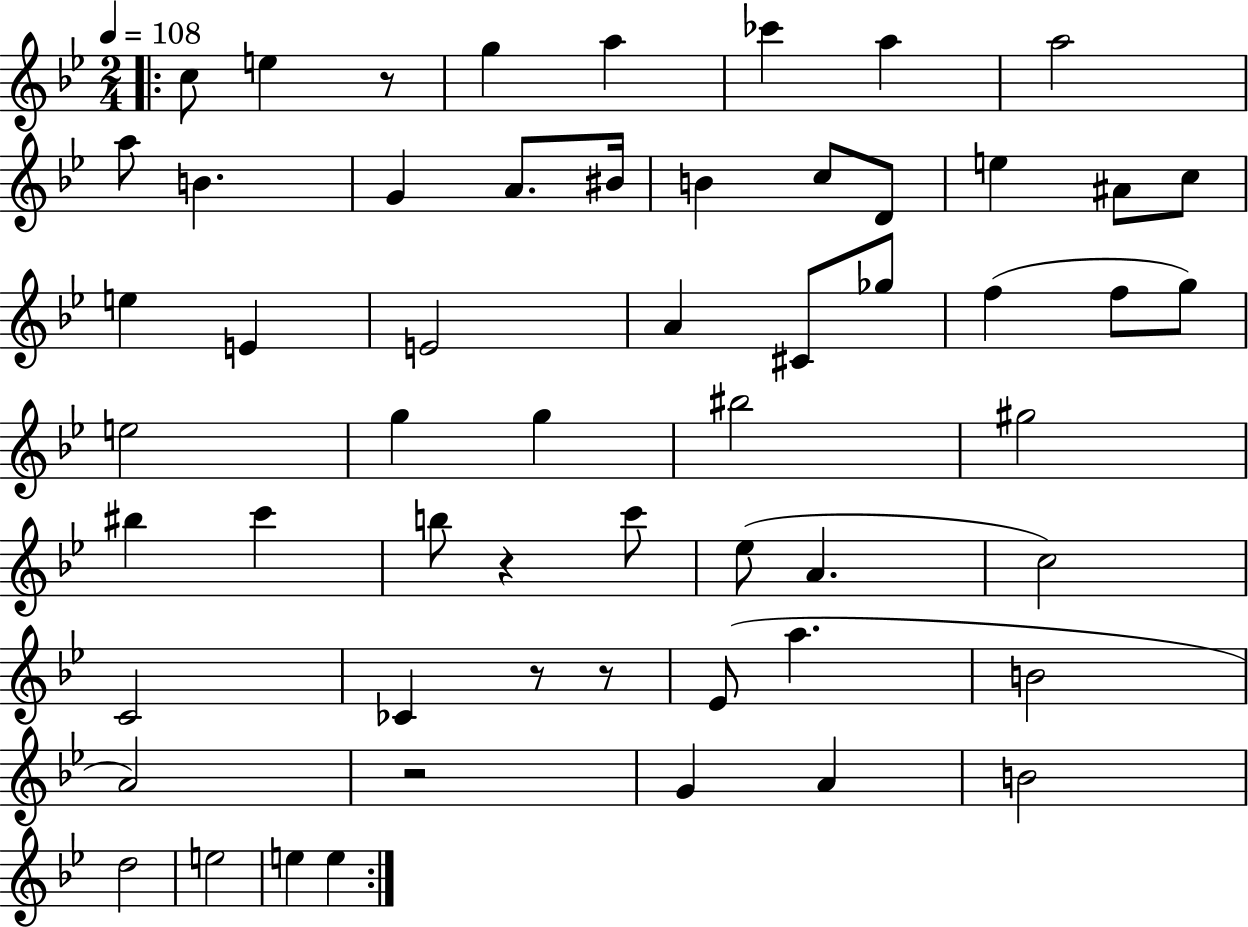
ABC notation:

X:1
T:
M:2/4
L:1/8
Q:1/4=108
K:Bb
|: c =e2 z | g2 a2 | _c'2 a2 | a4 |
a =B3 | G2 A3/2 ^B/2 | =B2 c D | =e2 ^A c |
=e2 =E2 | =E4 | A2 ^C _g | (f2 f g) |
=e4 | g2 g2 | ^b4 | ^g4 |
^b2 c'2 | =b z2 c' | (e A3 | c4) |
C4 | _C2 z z | (E a3 | =B4 |
A4) | z4 | G2 A2 | =B4 |
d4 | =e4 | =e2 =e2 :|